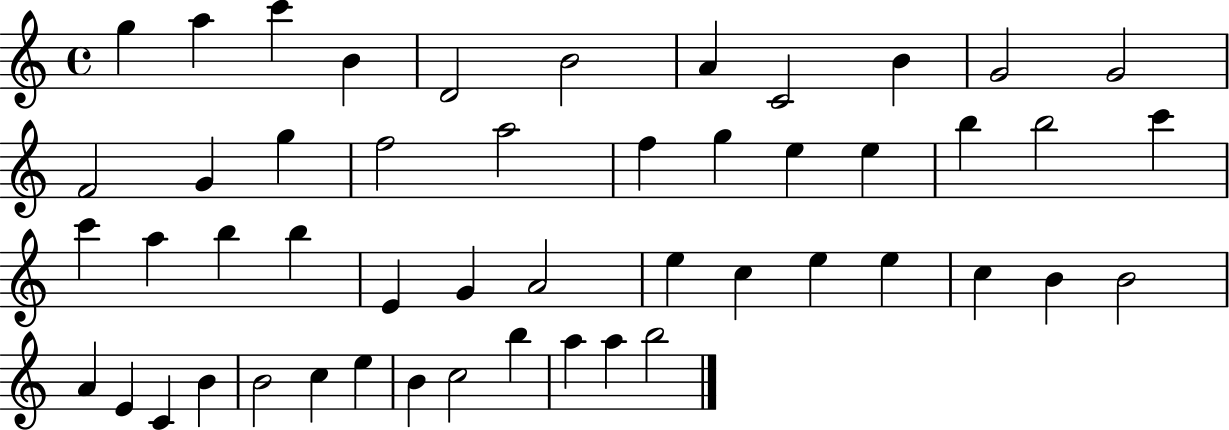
G5/q A5/q C6/q B4/q D4/h B4/h A4/q C4/h B4/q G4/h G4/h F4/h G4/q G5/q F5/h A5/h F5/q G5/q E5/q E5/q B5/q B5/h C6/q C6/q A5/q B5/q B5/q E4/q G4/q A4/h E5/q C5/q E5/q E5/q C5/q B4/q B4/h A4/q E4/q C4/q B4/q B4/h C5/q E5/q B4/q C5/h B5/q A5/q A5/q B5/h